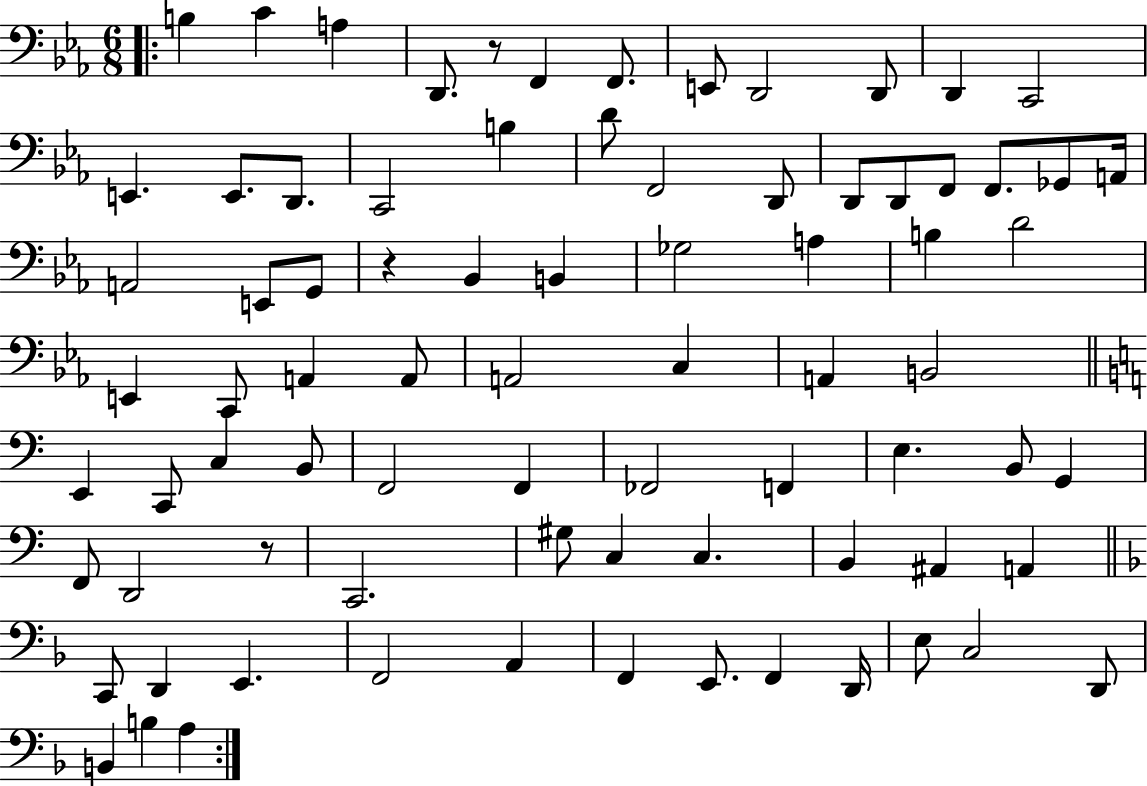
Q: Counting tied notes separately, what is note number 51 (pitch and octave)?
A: E3